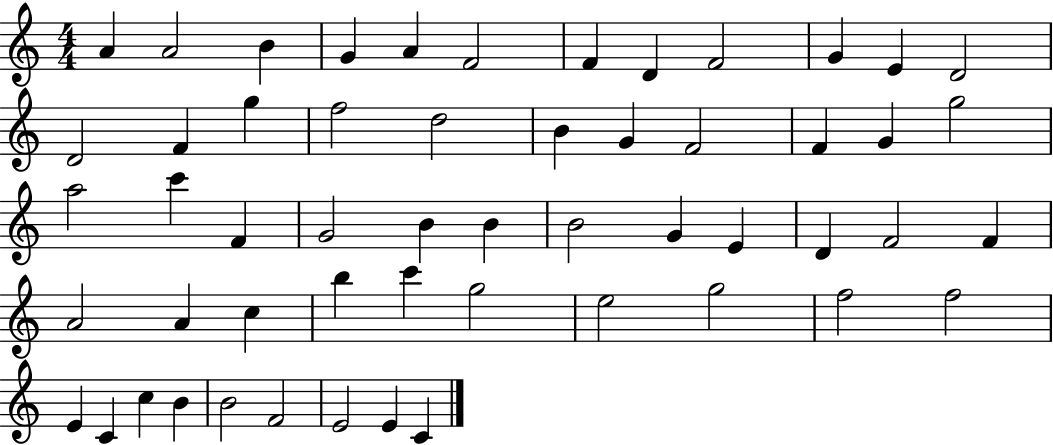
A4/q A4/h B4/q G4/q A4/q F4/h F4/q D4/q F4/h G4/q E4/q D4/h D4/h F4/q G5/q F5/h D5/h B4/q G4/q F4/h F4/q G4/q G5/h A5/h C6/q F4/q G4/h B4/q B4/q B4/h G4/q E4/q D4/q F4/h F4/q A4/h A4/q C5/q B5/q C6/q G5/h E5/h G5/h F5/h F5/h E4/q C4/q C5/q B4/q B4/h F4/h E4/h E4/q C4/q